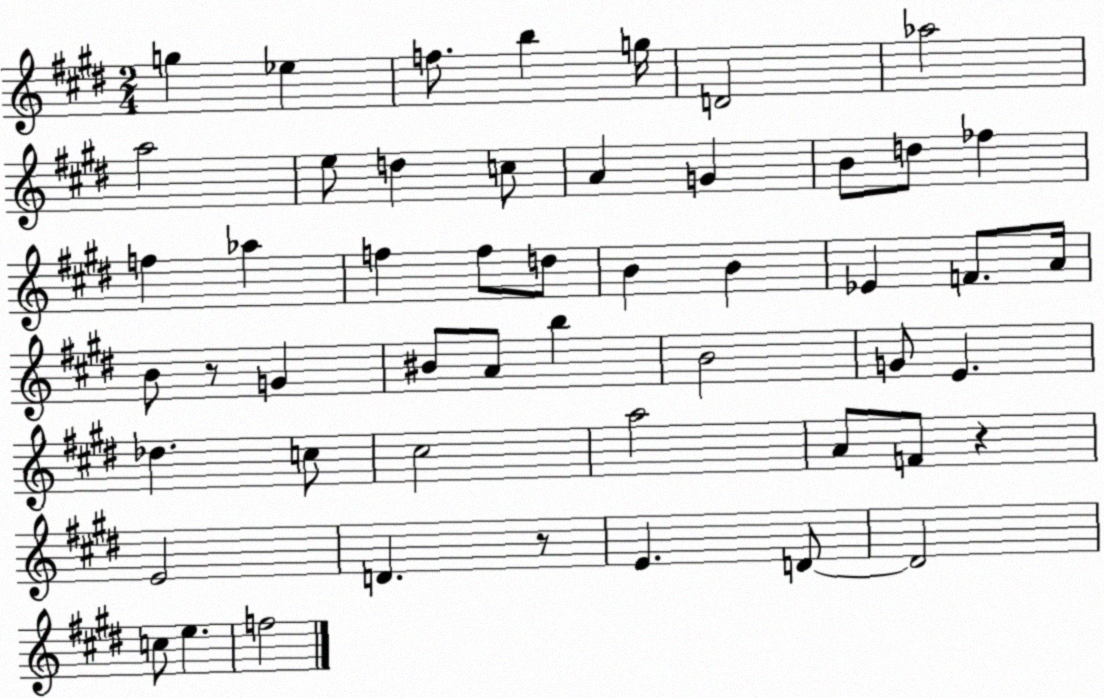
X:1
T:
M:2/4
L:1/8
K:E
=g2 _e2 | =f3/2 b2 =g/2 | =D4 | _a4 |
a4 | e =d2 =c | A2 =G2 | B =d _f2 |
=f2 _a2 | =f2 =f =d | B2 B2 | _E2 =F3/2 A/2 |
B z =G2 | ^B A =b2 | B4 | =G E3 |
_d3 =c | c4 | a4 | A =F z2 |
E4 | =D3 z | E3 =D- | =D4 |
=c e3 | =f4 |]